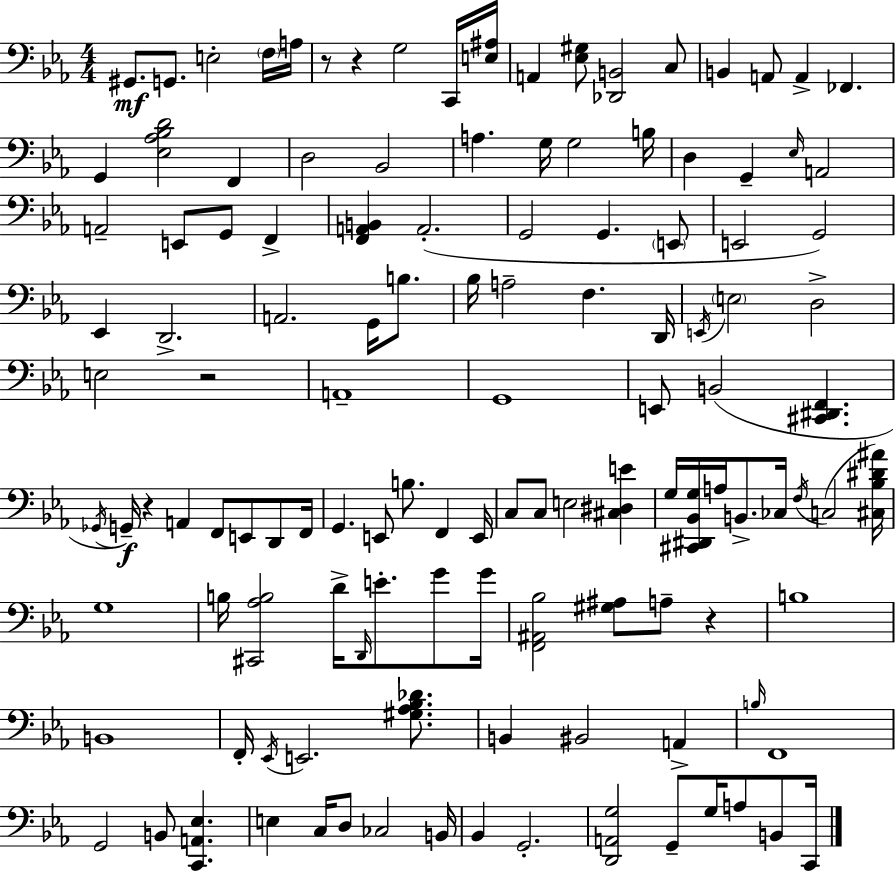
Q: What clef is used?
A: bass